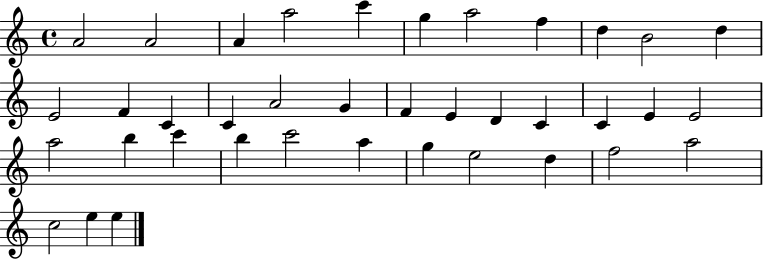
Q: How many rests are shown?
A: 0